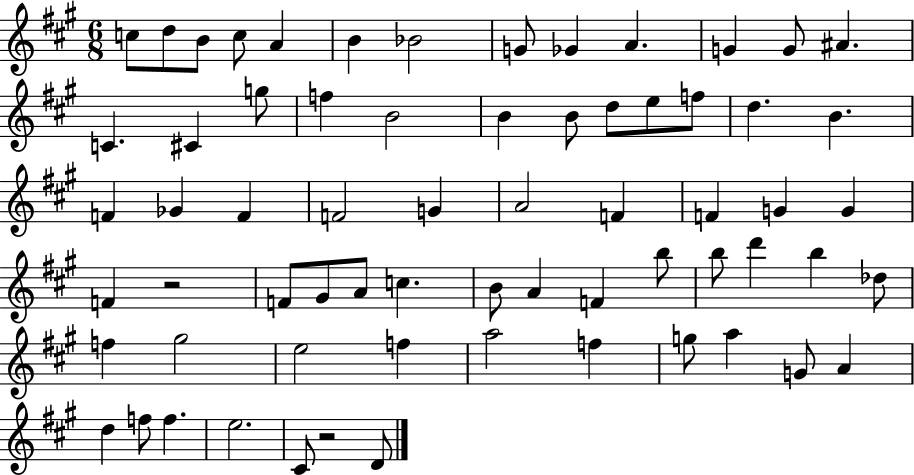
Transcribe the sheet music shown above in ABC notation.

X:1
T:
M:6/8
L:1/8
K:A
=c d B =c A2 | B2 _B4 | =G _G2 A3 | =G2 =G ^A3 |
=C3 ^C2 =g | =f2 B4 | B2 B d e =f | d3 B3 |
=F2 _G2 =F2 | =F4 =G2 | A4 =F2 | =F2 =G2 =G2 |
=F2 z4 | =F G A =c3 | B A2 =F2 b | b d'2 b2 _d |
=f2 g4 | e4 =f2 | a4 =f2 | =g a2 =G A2 |
d2 =f =f3 | e6 | C z4 D |]